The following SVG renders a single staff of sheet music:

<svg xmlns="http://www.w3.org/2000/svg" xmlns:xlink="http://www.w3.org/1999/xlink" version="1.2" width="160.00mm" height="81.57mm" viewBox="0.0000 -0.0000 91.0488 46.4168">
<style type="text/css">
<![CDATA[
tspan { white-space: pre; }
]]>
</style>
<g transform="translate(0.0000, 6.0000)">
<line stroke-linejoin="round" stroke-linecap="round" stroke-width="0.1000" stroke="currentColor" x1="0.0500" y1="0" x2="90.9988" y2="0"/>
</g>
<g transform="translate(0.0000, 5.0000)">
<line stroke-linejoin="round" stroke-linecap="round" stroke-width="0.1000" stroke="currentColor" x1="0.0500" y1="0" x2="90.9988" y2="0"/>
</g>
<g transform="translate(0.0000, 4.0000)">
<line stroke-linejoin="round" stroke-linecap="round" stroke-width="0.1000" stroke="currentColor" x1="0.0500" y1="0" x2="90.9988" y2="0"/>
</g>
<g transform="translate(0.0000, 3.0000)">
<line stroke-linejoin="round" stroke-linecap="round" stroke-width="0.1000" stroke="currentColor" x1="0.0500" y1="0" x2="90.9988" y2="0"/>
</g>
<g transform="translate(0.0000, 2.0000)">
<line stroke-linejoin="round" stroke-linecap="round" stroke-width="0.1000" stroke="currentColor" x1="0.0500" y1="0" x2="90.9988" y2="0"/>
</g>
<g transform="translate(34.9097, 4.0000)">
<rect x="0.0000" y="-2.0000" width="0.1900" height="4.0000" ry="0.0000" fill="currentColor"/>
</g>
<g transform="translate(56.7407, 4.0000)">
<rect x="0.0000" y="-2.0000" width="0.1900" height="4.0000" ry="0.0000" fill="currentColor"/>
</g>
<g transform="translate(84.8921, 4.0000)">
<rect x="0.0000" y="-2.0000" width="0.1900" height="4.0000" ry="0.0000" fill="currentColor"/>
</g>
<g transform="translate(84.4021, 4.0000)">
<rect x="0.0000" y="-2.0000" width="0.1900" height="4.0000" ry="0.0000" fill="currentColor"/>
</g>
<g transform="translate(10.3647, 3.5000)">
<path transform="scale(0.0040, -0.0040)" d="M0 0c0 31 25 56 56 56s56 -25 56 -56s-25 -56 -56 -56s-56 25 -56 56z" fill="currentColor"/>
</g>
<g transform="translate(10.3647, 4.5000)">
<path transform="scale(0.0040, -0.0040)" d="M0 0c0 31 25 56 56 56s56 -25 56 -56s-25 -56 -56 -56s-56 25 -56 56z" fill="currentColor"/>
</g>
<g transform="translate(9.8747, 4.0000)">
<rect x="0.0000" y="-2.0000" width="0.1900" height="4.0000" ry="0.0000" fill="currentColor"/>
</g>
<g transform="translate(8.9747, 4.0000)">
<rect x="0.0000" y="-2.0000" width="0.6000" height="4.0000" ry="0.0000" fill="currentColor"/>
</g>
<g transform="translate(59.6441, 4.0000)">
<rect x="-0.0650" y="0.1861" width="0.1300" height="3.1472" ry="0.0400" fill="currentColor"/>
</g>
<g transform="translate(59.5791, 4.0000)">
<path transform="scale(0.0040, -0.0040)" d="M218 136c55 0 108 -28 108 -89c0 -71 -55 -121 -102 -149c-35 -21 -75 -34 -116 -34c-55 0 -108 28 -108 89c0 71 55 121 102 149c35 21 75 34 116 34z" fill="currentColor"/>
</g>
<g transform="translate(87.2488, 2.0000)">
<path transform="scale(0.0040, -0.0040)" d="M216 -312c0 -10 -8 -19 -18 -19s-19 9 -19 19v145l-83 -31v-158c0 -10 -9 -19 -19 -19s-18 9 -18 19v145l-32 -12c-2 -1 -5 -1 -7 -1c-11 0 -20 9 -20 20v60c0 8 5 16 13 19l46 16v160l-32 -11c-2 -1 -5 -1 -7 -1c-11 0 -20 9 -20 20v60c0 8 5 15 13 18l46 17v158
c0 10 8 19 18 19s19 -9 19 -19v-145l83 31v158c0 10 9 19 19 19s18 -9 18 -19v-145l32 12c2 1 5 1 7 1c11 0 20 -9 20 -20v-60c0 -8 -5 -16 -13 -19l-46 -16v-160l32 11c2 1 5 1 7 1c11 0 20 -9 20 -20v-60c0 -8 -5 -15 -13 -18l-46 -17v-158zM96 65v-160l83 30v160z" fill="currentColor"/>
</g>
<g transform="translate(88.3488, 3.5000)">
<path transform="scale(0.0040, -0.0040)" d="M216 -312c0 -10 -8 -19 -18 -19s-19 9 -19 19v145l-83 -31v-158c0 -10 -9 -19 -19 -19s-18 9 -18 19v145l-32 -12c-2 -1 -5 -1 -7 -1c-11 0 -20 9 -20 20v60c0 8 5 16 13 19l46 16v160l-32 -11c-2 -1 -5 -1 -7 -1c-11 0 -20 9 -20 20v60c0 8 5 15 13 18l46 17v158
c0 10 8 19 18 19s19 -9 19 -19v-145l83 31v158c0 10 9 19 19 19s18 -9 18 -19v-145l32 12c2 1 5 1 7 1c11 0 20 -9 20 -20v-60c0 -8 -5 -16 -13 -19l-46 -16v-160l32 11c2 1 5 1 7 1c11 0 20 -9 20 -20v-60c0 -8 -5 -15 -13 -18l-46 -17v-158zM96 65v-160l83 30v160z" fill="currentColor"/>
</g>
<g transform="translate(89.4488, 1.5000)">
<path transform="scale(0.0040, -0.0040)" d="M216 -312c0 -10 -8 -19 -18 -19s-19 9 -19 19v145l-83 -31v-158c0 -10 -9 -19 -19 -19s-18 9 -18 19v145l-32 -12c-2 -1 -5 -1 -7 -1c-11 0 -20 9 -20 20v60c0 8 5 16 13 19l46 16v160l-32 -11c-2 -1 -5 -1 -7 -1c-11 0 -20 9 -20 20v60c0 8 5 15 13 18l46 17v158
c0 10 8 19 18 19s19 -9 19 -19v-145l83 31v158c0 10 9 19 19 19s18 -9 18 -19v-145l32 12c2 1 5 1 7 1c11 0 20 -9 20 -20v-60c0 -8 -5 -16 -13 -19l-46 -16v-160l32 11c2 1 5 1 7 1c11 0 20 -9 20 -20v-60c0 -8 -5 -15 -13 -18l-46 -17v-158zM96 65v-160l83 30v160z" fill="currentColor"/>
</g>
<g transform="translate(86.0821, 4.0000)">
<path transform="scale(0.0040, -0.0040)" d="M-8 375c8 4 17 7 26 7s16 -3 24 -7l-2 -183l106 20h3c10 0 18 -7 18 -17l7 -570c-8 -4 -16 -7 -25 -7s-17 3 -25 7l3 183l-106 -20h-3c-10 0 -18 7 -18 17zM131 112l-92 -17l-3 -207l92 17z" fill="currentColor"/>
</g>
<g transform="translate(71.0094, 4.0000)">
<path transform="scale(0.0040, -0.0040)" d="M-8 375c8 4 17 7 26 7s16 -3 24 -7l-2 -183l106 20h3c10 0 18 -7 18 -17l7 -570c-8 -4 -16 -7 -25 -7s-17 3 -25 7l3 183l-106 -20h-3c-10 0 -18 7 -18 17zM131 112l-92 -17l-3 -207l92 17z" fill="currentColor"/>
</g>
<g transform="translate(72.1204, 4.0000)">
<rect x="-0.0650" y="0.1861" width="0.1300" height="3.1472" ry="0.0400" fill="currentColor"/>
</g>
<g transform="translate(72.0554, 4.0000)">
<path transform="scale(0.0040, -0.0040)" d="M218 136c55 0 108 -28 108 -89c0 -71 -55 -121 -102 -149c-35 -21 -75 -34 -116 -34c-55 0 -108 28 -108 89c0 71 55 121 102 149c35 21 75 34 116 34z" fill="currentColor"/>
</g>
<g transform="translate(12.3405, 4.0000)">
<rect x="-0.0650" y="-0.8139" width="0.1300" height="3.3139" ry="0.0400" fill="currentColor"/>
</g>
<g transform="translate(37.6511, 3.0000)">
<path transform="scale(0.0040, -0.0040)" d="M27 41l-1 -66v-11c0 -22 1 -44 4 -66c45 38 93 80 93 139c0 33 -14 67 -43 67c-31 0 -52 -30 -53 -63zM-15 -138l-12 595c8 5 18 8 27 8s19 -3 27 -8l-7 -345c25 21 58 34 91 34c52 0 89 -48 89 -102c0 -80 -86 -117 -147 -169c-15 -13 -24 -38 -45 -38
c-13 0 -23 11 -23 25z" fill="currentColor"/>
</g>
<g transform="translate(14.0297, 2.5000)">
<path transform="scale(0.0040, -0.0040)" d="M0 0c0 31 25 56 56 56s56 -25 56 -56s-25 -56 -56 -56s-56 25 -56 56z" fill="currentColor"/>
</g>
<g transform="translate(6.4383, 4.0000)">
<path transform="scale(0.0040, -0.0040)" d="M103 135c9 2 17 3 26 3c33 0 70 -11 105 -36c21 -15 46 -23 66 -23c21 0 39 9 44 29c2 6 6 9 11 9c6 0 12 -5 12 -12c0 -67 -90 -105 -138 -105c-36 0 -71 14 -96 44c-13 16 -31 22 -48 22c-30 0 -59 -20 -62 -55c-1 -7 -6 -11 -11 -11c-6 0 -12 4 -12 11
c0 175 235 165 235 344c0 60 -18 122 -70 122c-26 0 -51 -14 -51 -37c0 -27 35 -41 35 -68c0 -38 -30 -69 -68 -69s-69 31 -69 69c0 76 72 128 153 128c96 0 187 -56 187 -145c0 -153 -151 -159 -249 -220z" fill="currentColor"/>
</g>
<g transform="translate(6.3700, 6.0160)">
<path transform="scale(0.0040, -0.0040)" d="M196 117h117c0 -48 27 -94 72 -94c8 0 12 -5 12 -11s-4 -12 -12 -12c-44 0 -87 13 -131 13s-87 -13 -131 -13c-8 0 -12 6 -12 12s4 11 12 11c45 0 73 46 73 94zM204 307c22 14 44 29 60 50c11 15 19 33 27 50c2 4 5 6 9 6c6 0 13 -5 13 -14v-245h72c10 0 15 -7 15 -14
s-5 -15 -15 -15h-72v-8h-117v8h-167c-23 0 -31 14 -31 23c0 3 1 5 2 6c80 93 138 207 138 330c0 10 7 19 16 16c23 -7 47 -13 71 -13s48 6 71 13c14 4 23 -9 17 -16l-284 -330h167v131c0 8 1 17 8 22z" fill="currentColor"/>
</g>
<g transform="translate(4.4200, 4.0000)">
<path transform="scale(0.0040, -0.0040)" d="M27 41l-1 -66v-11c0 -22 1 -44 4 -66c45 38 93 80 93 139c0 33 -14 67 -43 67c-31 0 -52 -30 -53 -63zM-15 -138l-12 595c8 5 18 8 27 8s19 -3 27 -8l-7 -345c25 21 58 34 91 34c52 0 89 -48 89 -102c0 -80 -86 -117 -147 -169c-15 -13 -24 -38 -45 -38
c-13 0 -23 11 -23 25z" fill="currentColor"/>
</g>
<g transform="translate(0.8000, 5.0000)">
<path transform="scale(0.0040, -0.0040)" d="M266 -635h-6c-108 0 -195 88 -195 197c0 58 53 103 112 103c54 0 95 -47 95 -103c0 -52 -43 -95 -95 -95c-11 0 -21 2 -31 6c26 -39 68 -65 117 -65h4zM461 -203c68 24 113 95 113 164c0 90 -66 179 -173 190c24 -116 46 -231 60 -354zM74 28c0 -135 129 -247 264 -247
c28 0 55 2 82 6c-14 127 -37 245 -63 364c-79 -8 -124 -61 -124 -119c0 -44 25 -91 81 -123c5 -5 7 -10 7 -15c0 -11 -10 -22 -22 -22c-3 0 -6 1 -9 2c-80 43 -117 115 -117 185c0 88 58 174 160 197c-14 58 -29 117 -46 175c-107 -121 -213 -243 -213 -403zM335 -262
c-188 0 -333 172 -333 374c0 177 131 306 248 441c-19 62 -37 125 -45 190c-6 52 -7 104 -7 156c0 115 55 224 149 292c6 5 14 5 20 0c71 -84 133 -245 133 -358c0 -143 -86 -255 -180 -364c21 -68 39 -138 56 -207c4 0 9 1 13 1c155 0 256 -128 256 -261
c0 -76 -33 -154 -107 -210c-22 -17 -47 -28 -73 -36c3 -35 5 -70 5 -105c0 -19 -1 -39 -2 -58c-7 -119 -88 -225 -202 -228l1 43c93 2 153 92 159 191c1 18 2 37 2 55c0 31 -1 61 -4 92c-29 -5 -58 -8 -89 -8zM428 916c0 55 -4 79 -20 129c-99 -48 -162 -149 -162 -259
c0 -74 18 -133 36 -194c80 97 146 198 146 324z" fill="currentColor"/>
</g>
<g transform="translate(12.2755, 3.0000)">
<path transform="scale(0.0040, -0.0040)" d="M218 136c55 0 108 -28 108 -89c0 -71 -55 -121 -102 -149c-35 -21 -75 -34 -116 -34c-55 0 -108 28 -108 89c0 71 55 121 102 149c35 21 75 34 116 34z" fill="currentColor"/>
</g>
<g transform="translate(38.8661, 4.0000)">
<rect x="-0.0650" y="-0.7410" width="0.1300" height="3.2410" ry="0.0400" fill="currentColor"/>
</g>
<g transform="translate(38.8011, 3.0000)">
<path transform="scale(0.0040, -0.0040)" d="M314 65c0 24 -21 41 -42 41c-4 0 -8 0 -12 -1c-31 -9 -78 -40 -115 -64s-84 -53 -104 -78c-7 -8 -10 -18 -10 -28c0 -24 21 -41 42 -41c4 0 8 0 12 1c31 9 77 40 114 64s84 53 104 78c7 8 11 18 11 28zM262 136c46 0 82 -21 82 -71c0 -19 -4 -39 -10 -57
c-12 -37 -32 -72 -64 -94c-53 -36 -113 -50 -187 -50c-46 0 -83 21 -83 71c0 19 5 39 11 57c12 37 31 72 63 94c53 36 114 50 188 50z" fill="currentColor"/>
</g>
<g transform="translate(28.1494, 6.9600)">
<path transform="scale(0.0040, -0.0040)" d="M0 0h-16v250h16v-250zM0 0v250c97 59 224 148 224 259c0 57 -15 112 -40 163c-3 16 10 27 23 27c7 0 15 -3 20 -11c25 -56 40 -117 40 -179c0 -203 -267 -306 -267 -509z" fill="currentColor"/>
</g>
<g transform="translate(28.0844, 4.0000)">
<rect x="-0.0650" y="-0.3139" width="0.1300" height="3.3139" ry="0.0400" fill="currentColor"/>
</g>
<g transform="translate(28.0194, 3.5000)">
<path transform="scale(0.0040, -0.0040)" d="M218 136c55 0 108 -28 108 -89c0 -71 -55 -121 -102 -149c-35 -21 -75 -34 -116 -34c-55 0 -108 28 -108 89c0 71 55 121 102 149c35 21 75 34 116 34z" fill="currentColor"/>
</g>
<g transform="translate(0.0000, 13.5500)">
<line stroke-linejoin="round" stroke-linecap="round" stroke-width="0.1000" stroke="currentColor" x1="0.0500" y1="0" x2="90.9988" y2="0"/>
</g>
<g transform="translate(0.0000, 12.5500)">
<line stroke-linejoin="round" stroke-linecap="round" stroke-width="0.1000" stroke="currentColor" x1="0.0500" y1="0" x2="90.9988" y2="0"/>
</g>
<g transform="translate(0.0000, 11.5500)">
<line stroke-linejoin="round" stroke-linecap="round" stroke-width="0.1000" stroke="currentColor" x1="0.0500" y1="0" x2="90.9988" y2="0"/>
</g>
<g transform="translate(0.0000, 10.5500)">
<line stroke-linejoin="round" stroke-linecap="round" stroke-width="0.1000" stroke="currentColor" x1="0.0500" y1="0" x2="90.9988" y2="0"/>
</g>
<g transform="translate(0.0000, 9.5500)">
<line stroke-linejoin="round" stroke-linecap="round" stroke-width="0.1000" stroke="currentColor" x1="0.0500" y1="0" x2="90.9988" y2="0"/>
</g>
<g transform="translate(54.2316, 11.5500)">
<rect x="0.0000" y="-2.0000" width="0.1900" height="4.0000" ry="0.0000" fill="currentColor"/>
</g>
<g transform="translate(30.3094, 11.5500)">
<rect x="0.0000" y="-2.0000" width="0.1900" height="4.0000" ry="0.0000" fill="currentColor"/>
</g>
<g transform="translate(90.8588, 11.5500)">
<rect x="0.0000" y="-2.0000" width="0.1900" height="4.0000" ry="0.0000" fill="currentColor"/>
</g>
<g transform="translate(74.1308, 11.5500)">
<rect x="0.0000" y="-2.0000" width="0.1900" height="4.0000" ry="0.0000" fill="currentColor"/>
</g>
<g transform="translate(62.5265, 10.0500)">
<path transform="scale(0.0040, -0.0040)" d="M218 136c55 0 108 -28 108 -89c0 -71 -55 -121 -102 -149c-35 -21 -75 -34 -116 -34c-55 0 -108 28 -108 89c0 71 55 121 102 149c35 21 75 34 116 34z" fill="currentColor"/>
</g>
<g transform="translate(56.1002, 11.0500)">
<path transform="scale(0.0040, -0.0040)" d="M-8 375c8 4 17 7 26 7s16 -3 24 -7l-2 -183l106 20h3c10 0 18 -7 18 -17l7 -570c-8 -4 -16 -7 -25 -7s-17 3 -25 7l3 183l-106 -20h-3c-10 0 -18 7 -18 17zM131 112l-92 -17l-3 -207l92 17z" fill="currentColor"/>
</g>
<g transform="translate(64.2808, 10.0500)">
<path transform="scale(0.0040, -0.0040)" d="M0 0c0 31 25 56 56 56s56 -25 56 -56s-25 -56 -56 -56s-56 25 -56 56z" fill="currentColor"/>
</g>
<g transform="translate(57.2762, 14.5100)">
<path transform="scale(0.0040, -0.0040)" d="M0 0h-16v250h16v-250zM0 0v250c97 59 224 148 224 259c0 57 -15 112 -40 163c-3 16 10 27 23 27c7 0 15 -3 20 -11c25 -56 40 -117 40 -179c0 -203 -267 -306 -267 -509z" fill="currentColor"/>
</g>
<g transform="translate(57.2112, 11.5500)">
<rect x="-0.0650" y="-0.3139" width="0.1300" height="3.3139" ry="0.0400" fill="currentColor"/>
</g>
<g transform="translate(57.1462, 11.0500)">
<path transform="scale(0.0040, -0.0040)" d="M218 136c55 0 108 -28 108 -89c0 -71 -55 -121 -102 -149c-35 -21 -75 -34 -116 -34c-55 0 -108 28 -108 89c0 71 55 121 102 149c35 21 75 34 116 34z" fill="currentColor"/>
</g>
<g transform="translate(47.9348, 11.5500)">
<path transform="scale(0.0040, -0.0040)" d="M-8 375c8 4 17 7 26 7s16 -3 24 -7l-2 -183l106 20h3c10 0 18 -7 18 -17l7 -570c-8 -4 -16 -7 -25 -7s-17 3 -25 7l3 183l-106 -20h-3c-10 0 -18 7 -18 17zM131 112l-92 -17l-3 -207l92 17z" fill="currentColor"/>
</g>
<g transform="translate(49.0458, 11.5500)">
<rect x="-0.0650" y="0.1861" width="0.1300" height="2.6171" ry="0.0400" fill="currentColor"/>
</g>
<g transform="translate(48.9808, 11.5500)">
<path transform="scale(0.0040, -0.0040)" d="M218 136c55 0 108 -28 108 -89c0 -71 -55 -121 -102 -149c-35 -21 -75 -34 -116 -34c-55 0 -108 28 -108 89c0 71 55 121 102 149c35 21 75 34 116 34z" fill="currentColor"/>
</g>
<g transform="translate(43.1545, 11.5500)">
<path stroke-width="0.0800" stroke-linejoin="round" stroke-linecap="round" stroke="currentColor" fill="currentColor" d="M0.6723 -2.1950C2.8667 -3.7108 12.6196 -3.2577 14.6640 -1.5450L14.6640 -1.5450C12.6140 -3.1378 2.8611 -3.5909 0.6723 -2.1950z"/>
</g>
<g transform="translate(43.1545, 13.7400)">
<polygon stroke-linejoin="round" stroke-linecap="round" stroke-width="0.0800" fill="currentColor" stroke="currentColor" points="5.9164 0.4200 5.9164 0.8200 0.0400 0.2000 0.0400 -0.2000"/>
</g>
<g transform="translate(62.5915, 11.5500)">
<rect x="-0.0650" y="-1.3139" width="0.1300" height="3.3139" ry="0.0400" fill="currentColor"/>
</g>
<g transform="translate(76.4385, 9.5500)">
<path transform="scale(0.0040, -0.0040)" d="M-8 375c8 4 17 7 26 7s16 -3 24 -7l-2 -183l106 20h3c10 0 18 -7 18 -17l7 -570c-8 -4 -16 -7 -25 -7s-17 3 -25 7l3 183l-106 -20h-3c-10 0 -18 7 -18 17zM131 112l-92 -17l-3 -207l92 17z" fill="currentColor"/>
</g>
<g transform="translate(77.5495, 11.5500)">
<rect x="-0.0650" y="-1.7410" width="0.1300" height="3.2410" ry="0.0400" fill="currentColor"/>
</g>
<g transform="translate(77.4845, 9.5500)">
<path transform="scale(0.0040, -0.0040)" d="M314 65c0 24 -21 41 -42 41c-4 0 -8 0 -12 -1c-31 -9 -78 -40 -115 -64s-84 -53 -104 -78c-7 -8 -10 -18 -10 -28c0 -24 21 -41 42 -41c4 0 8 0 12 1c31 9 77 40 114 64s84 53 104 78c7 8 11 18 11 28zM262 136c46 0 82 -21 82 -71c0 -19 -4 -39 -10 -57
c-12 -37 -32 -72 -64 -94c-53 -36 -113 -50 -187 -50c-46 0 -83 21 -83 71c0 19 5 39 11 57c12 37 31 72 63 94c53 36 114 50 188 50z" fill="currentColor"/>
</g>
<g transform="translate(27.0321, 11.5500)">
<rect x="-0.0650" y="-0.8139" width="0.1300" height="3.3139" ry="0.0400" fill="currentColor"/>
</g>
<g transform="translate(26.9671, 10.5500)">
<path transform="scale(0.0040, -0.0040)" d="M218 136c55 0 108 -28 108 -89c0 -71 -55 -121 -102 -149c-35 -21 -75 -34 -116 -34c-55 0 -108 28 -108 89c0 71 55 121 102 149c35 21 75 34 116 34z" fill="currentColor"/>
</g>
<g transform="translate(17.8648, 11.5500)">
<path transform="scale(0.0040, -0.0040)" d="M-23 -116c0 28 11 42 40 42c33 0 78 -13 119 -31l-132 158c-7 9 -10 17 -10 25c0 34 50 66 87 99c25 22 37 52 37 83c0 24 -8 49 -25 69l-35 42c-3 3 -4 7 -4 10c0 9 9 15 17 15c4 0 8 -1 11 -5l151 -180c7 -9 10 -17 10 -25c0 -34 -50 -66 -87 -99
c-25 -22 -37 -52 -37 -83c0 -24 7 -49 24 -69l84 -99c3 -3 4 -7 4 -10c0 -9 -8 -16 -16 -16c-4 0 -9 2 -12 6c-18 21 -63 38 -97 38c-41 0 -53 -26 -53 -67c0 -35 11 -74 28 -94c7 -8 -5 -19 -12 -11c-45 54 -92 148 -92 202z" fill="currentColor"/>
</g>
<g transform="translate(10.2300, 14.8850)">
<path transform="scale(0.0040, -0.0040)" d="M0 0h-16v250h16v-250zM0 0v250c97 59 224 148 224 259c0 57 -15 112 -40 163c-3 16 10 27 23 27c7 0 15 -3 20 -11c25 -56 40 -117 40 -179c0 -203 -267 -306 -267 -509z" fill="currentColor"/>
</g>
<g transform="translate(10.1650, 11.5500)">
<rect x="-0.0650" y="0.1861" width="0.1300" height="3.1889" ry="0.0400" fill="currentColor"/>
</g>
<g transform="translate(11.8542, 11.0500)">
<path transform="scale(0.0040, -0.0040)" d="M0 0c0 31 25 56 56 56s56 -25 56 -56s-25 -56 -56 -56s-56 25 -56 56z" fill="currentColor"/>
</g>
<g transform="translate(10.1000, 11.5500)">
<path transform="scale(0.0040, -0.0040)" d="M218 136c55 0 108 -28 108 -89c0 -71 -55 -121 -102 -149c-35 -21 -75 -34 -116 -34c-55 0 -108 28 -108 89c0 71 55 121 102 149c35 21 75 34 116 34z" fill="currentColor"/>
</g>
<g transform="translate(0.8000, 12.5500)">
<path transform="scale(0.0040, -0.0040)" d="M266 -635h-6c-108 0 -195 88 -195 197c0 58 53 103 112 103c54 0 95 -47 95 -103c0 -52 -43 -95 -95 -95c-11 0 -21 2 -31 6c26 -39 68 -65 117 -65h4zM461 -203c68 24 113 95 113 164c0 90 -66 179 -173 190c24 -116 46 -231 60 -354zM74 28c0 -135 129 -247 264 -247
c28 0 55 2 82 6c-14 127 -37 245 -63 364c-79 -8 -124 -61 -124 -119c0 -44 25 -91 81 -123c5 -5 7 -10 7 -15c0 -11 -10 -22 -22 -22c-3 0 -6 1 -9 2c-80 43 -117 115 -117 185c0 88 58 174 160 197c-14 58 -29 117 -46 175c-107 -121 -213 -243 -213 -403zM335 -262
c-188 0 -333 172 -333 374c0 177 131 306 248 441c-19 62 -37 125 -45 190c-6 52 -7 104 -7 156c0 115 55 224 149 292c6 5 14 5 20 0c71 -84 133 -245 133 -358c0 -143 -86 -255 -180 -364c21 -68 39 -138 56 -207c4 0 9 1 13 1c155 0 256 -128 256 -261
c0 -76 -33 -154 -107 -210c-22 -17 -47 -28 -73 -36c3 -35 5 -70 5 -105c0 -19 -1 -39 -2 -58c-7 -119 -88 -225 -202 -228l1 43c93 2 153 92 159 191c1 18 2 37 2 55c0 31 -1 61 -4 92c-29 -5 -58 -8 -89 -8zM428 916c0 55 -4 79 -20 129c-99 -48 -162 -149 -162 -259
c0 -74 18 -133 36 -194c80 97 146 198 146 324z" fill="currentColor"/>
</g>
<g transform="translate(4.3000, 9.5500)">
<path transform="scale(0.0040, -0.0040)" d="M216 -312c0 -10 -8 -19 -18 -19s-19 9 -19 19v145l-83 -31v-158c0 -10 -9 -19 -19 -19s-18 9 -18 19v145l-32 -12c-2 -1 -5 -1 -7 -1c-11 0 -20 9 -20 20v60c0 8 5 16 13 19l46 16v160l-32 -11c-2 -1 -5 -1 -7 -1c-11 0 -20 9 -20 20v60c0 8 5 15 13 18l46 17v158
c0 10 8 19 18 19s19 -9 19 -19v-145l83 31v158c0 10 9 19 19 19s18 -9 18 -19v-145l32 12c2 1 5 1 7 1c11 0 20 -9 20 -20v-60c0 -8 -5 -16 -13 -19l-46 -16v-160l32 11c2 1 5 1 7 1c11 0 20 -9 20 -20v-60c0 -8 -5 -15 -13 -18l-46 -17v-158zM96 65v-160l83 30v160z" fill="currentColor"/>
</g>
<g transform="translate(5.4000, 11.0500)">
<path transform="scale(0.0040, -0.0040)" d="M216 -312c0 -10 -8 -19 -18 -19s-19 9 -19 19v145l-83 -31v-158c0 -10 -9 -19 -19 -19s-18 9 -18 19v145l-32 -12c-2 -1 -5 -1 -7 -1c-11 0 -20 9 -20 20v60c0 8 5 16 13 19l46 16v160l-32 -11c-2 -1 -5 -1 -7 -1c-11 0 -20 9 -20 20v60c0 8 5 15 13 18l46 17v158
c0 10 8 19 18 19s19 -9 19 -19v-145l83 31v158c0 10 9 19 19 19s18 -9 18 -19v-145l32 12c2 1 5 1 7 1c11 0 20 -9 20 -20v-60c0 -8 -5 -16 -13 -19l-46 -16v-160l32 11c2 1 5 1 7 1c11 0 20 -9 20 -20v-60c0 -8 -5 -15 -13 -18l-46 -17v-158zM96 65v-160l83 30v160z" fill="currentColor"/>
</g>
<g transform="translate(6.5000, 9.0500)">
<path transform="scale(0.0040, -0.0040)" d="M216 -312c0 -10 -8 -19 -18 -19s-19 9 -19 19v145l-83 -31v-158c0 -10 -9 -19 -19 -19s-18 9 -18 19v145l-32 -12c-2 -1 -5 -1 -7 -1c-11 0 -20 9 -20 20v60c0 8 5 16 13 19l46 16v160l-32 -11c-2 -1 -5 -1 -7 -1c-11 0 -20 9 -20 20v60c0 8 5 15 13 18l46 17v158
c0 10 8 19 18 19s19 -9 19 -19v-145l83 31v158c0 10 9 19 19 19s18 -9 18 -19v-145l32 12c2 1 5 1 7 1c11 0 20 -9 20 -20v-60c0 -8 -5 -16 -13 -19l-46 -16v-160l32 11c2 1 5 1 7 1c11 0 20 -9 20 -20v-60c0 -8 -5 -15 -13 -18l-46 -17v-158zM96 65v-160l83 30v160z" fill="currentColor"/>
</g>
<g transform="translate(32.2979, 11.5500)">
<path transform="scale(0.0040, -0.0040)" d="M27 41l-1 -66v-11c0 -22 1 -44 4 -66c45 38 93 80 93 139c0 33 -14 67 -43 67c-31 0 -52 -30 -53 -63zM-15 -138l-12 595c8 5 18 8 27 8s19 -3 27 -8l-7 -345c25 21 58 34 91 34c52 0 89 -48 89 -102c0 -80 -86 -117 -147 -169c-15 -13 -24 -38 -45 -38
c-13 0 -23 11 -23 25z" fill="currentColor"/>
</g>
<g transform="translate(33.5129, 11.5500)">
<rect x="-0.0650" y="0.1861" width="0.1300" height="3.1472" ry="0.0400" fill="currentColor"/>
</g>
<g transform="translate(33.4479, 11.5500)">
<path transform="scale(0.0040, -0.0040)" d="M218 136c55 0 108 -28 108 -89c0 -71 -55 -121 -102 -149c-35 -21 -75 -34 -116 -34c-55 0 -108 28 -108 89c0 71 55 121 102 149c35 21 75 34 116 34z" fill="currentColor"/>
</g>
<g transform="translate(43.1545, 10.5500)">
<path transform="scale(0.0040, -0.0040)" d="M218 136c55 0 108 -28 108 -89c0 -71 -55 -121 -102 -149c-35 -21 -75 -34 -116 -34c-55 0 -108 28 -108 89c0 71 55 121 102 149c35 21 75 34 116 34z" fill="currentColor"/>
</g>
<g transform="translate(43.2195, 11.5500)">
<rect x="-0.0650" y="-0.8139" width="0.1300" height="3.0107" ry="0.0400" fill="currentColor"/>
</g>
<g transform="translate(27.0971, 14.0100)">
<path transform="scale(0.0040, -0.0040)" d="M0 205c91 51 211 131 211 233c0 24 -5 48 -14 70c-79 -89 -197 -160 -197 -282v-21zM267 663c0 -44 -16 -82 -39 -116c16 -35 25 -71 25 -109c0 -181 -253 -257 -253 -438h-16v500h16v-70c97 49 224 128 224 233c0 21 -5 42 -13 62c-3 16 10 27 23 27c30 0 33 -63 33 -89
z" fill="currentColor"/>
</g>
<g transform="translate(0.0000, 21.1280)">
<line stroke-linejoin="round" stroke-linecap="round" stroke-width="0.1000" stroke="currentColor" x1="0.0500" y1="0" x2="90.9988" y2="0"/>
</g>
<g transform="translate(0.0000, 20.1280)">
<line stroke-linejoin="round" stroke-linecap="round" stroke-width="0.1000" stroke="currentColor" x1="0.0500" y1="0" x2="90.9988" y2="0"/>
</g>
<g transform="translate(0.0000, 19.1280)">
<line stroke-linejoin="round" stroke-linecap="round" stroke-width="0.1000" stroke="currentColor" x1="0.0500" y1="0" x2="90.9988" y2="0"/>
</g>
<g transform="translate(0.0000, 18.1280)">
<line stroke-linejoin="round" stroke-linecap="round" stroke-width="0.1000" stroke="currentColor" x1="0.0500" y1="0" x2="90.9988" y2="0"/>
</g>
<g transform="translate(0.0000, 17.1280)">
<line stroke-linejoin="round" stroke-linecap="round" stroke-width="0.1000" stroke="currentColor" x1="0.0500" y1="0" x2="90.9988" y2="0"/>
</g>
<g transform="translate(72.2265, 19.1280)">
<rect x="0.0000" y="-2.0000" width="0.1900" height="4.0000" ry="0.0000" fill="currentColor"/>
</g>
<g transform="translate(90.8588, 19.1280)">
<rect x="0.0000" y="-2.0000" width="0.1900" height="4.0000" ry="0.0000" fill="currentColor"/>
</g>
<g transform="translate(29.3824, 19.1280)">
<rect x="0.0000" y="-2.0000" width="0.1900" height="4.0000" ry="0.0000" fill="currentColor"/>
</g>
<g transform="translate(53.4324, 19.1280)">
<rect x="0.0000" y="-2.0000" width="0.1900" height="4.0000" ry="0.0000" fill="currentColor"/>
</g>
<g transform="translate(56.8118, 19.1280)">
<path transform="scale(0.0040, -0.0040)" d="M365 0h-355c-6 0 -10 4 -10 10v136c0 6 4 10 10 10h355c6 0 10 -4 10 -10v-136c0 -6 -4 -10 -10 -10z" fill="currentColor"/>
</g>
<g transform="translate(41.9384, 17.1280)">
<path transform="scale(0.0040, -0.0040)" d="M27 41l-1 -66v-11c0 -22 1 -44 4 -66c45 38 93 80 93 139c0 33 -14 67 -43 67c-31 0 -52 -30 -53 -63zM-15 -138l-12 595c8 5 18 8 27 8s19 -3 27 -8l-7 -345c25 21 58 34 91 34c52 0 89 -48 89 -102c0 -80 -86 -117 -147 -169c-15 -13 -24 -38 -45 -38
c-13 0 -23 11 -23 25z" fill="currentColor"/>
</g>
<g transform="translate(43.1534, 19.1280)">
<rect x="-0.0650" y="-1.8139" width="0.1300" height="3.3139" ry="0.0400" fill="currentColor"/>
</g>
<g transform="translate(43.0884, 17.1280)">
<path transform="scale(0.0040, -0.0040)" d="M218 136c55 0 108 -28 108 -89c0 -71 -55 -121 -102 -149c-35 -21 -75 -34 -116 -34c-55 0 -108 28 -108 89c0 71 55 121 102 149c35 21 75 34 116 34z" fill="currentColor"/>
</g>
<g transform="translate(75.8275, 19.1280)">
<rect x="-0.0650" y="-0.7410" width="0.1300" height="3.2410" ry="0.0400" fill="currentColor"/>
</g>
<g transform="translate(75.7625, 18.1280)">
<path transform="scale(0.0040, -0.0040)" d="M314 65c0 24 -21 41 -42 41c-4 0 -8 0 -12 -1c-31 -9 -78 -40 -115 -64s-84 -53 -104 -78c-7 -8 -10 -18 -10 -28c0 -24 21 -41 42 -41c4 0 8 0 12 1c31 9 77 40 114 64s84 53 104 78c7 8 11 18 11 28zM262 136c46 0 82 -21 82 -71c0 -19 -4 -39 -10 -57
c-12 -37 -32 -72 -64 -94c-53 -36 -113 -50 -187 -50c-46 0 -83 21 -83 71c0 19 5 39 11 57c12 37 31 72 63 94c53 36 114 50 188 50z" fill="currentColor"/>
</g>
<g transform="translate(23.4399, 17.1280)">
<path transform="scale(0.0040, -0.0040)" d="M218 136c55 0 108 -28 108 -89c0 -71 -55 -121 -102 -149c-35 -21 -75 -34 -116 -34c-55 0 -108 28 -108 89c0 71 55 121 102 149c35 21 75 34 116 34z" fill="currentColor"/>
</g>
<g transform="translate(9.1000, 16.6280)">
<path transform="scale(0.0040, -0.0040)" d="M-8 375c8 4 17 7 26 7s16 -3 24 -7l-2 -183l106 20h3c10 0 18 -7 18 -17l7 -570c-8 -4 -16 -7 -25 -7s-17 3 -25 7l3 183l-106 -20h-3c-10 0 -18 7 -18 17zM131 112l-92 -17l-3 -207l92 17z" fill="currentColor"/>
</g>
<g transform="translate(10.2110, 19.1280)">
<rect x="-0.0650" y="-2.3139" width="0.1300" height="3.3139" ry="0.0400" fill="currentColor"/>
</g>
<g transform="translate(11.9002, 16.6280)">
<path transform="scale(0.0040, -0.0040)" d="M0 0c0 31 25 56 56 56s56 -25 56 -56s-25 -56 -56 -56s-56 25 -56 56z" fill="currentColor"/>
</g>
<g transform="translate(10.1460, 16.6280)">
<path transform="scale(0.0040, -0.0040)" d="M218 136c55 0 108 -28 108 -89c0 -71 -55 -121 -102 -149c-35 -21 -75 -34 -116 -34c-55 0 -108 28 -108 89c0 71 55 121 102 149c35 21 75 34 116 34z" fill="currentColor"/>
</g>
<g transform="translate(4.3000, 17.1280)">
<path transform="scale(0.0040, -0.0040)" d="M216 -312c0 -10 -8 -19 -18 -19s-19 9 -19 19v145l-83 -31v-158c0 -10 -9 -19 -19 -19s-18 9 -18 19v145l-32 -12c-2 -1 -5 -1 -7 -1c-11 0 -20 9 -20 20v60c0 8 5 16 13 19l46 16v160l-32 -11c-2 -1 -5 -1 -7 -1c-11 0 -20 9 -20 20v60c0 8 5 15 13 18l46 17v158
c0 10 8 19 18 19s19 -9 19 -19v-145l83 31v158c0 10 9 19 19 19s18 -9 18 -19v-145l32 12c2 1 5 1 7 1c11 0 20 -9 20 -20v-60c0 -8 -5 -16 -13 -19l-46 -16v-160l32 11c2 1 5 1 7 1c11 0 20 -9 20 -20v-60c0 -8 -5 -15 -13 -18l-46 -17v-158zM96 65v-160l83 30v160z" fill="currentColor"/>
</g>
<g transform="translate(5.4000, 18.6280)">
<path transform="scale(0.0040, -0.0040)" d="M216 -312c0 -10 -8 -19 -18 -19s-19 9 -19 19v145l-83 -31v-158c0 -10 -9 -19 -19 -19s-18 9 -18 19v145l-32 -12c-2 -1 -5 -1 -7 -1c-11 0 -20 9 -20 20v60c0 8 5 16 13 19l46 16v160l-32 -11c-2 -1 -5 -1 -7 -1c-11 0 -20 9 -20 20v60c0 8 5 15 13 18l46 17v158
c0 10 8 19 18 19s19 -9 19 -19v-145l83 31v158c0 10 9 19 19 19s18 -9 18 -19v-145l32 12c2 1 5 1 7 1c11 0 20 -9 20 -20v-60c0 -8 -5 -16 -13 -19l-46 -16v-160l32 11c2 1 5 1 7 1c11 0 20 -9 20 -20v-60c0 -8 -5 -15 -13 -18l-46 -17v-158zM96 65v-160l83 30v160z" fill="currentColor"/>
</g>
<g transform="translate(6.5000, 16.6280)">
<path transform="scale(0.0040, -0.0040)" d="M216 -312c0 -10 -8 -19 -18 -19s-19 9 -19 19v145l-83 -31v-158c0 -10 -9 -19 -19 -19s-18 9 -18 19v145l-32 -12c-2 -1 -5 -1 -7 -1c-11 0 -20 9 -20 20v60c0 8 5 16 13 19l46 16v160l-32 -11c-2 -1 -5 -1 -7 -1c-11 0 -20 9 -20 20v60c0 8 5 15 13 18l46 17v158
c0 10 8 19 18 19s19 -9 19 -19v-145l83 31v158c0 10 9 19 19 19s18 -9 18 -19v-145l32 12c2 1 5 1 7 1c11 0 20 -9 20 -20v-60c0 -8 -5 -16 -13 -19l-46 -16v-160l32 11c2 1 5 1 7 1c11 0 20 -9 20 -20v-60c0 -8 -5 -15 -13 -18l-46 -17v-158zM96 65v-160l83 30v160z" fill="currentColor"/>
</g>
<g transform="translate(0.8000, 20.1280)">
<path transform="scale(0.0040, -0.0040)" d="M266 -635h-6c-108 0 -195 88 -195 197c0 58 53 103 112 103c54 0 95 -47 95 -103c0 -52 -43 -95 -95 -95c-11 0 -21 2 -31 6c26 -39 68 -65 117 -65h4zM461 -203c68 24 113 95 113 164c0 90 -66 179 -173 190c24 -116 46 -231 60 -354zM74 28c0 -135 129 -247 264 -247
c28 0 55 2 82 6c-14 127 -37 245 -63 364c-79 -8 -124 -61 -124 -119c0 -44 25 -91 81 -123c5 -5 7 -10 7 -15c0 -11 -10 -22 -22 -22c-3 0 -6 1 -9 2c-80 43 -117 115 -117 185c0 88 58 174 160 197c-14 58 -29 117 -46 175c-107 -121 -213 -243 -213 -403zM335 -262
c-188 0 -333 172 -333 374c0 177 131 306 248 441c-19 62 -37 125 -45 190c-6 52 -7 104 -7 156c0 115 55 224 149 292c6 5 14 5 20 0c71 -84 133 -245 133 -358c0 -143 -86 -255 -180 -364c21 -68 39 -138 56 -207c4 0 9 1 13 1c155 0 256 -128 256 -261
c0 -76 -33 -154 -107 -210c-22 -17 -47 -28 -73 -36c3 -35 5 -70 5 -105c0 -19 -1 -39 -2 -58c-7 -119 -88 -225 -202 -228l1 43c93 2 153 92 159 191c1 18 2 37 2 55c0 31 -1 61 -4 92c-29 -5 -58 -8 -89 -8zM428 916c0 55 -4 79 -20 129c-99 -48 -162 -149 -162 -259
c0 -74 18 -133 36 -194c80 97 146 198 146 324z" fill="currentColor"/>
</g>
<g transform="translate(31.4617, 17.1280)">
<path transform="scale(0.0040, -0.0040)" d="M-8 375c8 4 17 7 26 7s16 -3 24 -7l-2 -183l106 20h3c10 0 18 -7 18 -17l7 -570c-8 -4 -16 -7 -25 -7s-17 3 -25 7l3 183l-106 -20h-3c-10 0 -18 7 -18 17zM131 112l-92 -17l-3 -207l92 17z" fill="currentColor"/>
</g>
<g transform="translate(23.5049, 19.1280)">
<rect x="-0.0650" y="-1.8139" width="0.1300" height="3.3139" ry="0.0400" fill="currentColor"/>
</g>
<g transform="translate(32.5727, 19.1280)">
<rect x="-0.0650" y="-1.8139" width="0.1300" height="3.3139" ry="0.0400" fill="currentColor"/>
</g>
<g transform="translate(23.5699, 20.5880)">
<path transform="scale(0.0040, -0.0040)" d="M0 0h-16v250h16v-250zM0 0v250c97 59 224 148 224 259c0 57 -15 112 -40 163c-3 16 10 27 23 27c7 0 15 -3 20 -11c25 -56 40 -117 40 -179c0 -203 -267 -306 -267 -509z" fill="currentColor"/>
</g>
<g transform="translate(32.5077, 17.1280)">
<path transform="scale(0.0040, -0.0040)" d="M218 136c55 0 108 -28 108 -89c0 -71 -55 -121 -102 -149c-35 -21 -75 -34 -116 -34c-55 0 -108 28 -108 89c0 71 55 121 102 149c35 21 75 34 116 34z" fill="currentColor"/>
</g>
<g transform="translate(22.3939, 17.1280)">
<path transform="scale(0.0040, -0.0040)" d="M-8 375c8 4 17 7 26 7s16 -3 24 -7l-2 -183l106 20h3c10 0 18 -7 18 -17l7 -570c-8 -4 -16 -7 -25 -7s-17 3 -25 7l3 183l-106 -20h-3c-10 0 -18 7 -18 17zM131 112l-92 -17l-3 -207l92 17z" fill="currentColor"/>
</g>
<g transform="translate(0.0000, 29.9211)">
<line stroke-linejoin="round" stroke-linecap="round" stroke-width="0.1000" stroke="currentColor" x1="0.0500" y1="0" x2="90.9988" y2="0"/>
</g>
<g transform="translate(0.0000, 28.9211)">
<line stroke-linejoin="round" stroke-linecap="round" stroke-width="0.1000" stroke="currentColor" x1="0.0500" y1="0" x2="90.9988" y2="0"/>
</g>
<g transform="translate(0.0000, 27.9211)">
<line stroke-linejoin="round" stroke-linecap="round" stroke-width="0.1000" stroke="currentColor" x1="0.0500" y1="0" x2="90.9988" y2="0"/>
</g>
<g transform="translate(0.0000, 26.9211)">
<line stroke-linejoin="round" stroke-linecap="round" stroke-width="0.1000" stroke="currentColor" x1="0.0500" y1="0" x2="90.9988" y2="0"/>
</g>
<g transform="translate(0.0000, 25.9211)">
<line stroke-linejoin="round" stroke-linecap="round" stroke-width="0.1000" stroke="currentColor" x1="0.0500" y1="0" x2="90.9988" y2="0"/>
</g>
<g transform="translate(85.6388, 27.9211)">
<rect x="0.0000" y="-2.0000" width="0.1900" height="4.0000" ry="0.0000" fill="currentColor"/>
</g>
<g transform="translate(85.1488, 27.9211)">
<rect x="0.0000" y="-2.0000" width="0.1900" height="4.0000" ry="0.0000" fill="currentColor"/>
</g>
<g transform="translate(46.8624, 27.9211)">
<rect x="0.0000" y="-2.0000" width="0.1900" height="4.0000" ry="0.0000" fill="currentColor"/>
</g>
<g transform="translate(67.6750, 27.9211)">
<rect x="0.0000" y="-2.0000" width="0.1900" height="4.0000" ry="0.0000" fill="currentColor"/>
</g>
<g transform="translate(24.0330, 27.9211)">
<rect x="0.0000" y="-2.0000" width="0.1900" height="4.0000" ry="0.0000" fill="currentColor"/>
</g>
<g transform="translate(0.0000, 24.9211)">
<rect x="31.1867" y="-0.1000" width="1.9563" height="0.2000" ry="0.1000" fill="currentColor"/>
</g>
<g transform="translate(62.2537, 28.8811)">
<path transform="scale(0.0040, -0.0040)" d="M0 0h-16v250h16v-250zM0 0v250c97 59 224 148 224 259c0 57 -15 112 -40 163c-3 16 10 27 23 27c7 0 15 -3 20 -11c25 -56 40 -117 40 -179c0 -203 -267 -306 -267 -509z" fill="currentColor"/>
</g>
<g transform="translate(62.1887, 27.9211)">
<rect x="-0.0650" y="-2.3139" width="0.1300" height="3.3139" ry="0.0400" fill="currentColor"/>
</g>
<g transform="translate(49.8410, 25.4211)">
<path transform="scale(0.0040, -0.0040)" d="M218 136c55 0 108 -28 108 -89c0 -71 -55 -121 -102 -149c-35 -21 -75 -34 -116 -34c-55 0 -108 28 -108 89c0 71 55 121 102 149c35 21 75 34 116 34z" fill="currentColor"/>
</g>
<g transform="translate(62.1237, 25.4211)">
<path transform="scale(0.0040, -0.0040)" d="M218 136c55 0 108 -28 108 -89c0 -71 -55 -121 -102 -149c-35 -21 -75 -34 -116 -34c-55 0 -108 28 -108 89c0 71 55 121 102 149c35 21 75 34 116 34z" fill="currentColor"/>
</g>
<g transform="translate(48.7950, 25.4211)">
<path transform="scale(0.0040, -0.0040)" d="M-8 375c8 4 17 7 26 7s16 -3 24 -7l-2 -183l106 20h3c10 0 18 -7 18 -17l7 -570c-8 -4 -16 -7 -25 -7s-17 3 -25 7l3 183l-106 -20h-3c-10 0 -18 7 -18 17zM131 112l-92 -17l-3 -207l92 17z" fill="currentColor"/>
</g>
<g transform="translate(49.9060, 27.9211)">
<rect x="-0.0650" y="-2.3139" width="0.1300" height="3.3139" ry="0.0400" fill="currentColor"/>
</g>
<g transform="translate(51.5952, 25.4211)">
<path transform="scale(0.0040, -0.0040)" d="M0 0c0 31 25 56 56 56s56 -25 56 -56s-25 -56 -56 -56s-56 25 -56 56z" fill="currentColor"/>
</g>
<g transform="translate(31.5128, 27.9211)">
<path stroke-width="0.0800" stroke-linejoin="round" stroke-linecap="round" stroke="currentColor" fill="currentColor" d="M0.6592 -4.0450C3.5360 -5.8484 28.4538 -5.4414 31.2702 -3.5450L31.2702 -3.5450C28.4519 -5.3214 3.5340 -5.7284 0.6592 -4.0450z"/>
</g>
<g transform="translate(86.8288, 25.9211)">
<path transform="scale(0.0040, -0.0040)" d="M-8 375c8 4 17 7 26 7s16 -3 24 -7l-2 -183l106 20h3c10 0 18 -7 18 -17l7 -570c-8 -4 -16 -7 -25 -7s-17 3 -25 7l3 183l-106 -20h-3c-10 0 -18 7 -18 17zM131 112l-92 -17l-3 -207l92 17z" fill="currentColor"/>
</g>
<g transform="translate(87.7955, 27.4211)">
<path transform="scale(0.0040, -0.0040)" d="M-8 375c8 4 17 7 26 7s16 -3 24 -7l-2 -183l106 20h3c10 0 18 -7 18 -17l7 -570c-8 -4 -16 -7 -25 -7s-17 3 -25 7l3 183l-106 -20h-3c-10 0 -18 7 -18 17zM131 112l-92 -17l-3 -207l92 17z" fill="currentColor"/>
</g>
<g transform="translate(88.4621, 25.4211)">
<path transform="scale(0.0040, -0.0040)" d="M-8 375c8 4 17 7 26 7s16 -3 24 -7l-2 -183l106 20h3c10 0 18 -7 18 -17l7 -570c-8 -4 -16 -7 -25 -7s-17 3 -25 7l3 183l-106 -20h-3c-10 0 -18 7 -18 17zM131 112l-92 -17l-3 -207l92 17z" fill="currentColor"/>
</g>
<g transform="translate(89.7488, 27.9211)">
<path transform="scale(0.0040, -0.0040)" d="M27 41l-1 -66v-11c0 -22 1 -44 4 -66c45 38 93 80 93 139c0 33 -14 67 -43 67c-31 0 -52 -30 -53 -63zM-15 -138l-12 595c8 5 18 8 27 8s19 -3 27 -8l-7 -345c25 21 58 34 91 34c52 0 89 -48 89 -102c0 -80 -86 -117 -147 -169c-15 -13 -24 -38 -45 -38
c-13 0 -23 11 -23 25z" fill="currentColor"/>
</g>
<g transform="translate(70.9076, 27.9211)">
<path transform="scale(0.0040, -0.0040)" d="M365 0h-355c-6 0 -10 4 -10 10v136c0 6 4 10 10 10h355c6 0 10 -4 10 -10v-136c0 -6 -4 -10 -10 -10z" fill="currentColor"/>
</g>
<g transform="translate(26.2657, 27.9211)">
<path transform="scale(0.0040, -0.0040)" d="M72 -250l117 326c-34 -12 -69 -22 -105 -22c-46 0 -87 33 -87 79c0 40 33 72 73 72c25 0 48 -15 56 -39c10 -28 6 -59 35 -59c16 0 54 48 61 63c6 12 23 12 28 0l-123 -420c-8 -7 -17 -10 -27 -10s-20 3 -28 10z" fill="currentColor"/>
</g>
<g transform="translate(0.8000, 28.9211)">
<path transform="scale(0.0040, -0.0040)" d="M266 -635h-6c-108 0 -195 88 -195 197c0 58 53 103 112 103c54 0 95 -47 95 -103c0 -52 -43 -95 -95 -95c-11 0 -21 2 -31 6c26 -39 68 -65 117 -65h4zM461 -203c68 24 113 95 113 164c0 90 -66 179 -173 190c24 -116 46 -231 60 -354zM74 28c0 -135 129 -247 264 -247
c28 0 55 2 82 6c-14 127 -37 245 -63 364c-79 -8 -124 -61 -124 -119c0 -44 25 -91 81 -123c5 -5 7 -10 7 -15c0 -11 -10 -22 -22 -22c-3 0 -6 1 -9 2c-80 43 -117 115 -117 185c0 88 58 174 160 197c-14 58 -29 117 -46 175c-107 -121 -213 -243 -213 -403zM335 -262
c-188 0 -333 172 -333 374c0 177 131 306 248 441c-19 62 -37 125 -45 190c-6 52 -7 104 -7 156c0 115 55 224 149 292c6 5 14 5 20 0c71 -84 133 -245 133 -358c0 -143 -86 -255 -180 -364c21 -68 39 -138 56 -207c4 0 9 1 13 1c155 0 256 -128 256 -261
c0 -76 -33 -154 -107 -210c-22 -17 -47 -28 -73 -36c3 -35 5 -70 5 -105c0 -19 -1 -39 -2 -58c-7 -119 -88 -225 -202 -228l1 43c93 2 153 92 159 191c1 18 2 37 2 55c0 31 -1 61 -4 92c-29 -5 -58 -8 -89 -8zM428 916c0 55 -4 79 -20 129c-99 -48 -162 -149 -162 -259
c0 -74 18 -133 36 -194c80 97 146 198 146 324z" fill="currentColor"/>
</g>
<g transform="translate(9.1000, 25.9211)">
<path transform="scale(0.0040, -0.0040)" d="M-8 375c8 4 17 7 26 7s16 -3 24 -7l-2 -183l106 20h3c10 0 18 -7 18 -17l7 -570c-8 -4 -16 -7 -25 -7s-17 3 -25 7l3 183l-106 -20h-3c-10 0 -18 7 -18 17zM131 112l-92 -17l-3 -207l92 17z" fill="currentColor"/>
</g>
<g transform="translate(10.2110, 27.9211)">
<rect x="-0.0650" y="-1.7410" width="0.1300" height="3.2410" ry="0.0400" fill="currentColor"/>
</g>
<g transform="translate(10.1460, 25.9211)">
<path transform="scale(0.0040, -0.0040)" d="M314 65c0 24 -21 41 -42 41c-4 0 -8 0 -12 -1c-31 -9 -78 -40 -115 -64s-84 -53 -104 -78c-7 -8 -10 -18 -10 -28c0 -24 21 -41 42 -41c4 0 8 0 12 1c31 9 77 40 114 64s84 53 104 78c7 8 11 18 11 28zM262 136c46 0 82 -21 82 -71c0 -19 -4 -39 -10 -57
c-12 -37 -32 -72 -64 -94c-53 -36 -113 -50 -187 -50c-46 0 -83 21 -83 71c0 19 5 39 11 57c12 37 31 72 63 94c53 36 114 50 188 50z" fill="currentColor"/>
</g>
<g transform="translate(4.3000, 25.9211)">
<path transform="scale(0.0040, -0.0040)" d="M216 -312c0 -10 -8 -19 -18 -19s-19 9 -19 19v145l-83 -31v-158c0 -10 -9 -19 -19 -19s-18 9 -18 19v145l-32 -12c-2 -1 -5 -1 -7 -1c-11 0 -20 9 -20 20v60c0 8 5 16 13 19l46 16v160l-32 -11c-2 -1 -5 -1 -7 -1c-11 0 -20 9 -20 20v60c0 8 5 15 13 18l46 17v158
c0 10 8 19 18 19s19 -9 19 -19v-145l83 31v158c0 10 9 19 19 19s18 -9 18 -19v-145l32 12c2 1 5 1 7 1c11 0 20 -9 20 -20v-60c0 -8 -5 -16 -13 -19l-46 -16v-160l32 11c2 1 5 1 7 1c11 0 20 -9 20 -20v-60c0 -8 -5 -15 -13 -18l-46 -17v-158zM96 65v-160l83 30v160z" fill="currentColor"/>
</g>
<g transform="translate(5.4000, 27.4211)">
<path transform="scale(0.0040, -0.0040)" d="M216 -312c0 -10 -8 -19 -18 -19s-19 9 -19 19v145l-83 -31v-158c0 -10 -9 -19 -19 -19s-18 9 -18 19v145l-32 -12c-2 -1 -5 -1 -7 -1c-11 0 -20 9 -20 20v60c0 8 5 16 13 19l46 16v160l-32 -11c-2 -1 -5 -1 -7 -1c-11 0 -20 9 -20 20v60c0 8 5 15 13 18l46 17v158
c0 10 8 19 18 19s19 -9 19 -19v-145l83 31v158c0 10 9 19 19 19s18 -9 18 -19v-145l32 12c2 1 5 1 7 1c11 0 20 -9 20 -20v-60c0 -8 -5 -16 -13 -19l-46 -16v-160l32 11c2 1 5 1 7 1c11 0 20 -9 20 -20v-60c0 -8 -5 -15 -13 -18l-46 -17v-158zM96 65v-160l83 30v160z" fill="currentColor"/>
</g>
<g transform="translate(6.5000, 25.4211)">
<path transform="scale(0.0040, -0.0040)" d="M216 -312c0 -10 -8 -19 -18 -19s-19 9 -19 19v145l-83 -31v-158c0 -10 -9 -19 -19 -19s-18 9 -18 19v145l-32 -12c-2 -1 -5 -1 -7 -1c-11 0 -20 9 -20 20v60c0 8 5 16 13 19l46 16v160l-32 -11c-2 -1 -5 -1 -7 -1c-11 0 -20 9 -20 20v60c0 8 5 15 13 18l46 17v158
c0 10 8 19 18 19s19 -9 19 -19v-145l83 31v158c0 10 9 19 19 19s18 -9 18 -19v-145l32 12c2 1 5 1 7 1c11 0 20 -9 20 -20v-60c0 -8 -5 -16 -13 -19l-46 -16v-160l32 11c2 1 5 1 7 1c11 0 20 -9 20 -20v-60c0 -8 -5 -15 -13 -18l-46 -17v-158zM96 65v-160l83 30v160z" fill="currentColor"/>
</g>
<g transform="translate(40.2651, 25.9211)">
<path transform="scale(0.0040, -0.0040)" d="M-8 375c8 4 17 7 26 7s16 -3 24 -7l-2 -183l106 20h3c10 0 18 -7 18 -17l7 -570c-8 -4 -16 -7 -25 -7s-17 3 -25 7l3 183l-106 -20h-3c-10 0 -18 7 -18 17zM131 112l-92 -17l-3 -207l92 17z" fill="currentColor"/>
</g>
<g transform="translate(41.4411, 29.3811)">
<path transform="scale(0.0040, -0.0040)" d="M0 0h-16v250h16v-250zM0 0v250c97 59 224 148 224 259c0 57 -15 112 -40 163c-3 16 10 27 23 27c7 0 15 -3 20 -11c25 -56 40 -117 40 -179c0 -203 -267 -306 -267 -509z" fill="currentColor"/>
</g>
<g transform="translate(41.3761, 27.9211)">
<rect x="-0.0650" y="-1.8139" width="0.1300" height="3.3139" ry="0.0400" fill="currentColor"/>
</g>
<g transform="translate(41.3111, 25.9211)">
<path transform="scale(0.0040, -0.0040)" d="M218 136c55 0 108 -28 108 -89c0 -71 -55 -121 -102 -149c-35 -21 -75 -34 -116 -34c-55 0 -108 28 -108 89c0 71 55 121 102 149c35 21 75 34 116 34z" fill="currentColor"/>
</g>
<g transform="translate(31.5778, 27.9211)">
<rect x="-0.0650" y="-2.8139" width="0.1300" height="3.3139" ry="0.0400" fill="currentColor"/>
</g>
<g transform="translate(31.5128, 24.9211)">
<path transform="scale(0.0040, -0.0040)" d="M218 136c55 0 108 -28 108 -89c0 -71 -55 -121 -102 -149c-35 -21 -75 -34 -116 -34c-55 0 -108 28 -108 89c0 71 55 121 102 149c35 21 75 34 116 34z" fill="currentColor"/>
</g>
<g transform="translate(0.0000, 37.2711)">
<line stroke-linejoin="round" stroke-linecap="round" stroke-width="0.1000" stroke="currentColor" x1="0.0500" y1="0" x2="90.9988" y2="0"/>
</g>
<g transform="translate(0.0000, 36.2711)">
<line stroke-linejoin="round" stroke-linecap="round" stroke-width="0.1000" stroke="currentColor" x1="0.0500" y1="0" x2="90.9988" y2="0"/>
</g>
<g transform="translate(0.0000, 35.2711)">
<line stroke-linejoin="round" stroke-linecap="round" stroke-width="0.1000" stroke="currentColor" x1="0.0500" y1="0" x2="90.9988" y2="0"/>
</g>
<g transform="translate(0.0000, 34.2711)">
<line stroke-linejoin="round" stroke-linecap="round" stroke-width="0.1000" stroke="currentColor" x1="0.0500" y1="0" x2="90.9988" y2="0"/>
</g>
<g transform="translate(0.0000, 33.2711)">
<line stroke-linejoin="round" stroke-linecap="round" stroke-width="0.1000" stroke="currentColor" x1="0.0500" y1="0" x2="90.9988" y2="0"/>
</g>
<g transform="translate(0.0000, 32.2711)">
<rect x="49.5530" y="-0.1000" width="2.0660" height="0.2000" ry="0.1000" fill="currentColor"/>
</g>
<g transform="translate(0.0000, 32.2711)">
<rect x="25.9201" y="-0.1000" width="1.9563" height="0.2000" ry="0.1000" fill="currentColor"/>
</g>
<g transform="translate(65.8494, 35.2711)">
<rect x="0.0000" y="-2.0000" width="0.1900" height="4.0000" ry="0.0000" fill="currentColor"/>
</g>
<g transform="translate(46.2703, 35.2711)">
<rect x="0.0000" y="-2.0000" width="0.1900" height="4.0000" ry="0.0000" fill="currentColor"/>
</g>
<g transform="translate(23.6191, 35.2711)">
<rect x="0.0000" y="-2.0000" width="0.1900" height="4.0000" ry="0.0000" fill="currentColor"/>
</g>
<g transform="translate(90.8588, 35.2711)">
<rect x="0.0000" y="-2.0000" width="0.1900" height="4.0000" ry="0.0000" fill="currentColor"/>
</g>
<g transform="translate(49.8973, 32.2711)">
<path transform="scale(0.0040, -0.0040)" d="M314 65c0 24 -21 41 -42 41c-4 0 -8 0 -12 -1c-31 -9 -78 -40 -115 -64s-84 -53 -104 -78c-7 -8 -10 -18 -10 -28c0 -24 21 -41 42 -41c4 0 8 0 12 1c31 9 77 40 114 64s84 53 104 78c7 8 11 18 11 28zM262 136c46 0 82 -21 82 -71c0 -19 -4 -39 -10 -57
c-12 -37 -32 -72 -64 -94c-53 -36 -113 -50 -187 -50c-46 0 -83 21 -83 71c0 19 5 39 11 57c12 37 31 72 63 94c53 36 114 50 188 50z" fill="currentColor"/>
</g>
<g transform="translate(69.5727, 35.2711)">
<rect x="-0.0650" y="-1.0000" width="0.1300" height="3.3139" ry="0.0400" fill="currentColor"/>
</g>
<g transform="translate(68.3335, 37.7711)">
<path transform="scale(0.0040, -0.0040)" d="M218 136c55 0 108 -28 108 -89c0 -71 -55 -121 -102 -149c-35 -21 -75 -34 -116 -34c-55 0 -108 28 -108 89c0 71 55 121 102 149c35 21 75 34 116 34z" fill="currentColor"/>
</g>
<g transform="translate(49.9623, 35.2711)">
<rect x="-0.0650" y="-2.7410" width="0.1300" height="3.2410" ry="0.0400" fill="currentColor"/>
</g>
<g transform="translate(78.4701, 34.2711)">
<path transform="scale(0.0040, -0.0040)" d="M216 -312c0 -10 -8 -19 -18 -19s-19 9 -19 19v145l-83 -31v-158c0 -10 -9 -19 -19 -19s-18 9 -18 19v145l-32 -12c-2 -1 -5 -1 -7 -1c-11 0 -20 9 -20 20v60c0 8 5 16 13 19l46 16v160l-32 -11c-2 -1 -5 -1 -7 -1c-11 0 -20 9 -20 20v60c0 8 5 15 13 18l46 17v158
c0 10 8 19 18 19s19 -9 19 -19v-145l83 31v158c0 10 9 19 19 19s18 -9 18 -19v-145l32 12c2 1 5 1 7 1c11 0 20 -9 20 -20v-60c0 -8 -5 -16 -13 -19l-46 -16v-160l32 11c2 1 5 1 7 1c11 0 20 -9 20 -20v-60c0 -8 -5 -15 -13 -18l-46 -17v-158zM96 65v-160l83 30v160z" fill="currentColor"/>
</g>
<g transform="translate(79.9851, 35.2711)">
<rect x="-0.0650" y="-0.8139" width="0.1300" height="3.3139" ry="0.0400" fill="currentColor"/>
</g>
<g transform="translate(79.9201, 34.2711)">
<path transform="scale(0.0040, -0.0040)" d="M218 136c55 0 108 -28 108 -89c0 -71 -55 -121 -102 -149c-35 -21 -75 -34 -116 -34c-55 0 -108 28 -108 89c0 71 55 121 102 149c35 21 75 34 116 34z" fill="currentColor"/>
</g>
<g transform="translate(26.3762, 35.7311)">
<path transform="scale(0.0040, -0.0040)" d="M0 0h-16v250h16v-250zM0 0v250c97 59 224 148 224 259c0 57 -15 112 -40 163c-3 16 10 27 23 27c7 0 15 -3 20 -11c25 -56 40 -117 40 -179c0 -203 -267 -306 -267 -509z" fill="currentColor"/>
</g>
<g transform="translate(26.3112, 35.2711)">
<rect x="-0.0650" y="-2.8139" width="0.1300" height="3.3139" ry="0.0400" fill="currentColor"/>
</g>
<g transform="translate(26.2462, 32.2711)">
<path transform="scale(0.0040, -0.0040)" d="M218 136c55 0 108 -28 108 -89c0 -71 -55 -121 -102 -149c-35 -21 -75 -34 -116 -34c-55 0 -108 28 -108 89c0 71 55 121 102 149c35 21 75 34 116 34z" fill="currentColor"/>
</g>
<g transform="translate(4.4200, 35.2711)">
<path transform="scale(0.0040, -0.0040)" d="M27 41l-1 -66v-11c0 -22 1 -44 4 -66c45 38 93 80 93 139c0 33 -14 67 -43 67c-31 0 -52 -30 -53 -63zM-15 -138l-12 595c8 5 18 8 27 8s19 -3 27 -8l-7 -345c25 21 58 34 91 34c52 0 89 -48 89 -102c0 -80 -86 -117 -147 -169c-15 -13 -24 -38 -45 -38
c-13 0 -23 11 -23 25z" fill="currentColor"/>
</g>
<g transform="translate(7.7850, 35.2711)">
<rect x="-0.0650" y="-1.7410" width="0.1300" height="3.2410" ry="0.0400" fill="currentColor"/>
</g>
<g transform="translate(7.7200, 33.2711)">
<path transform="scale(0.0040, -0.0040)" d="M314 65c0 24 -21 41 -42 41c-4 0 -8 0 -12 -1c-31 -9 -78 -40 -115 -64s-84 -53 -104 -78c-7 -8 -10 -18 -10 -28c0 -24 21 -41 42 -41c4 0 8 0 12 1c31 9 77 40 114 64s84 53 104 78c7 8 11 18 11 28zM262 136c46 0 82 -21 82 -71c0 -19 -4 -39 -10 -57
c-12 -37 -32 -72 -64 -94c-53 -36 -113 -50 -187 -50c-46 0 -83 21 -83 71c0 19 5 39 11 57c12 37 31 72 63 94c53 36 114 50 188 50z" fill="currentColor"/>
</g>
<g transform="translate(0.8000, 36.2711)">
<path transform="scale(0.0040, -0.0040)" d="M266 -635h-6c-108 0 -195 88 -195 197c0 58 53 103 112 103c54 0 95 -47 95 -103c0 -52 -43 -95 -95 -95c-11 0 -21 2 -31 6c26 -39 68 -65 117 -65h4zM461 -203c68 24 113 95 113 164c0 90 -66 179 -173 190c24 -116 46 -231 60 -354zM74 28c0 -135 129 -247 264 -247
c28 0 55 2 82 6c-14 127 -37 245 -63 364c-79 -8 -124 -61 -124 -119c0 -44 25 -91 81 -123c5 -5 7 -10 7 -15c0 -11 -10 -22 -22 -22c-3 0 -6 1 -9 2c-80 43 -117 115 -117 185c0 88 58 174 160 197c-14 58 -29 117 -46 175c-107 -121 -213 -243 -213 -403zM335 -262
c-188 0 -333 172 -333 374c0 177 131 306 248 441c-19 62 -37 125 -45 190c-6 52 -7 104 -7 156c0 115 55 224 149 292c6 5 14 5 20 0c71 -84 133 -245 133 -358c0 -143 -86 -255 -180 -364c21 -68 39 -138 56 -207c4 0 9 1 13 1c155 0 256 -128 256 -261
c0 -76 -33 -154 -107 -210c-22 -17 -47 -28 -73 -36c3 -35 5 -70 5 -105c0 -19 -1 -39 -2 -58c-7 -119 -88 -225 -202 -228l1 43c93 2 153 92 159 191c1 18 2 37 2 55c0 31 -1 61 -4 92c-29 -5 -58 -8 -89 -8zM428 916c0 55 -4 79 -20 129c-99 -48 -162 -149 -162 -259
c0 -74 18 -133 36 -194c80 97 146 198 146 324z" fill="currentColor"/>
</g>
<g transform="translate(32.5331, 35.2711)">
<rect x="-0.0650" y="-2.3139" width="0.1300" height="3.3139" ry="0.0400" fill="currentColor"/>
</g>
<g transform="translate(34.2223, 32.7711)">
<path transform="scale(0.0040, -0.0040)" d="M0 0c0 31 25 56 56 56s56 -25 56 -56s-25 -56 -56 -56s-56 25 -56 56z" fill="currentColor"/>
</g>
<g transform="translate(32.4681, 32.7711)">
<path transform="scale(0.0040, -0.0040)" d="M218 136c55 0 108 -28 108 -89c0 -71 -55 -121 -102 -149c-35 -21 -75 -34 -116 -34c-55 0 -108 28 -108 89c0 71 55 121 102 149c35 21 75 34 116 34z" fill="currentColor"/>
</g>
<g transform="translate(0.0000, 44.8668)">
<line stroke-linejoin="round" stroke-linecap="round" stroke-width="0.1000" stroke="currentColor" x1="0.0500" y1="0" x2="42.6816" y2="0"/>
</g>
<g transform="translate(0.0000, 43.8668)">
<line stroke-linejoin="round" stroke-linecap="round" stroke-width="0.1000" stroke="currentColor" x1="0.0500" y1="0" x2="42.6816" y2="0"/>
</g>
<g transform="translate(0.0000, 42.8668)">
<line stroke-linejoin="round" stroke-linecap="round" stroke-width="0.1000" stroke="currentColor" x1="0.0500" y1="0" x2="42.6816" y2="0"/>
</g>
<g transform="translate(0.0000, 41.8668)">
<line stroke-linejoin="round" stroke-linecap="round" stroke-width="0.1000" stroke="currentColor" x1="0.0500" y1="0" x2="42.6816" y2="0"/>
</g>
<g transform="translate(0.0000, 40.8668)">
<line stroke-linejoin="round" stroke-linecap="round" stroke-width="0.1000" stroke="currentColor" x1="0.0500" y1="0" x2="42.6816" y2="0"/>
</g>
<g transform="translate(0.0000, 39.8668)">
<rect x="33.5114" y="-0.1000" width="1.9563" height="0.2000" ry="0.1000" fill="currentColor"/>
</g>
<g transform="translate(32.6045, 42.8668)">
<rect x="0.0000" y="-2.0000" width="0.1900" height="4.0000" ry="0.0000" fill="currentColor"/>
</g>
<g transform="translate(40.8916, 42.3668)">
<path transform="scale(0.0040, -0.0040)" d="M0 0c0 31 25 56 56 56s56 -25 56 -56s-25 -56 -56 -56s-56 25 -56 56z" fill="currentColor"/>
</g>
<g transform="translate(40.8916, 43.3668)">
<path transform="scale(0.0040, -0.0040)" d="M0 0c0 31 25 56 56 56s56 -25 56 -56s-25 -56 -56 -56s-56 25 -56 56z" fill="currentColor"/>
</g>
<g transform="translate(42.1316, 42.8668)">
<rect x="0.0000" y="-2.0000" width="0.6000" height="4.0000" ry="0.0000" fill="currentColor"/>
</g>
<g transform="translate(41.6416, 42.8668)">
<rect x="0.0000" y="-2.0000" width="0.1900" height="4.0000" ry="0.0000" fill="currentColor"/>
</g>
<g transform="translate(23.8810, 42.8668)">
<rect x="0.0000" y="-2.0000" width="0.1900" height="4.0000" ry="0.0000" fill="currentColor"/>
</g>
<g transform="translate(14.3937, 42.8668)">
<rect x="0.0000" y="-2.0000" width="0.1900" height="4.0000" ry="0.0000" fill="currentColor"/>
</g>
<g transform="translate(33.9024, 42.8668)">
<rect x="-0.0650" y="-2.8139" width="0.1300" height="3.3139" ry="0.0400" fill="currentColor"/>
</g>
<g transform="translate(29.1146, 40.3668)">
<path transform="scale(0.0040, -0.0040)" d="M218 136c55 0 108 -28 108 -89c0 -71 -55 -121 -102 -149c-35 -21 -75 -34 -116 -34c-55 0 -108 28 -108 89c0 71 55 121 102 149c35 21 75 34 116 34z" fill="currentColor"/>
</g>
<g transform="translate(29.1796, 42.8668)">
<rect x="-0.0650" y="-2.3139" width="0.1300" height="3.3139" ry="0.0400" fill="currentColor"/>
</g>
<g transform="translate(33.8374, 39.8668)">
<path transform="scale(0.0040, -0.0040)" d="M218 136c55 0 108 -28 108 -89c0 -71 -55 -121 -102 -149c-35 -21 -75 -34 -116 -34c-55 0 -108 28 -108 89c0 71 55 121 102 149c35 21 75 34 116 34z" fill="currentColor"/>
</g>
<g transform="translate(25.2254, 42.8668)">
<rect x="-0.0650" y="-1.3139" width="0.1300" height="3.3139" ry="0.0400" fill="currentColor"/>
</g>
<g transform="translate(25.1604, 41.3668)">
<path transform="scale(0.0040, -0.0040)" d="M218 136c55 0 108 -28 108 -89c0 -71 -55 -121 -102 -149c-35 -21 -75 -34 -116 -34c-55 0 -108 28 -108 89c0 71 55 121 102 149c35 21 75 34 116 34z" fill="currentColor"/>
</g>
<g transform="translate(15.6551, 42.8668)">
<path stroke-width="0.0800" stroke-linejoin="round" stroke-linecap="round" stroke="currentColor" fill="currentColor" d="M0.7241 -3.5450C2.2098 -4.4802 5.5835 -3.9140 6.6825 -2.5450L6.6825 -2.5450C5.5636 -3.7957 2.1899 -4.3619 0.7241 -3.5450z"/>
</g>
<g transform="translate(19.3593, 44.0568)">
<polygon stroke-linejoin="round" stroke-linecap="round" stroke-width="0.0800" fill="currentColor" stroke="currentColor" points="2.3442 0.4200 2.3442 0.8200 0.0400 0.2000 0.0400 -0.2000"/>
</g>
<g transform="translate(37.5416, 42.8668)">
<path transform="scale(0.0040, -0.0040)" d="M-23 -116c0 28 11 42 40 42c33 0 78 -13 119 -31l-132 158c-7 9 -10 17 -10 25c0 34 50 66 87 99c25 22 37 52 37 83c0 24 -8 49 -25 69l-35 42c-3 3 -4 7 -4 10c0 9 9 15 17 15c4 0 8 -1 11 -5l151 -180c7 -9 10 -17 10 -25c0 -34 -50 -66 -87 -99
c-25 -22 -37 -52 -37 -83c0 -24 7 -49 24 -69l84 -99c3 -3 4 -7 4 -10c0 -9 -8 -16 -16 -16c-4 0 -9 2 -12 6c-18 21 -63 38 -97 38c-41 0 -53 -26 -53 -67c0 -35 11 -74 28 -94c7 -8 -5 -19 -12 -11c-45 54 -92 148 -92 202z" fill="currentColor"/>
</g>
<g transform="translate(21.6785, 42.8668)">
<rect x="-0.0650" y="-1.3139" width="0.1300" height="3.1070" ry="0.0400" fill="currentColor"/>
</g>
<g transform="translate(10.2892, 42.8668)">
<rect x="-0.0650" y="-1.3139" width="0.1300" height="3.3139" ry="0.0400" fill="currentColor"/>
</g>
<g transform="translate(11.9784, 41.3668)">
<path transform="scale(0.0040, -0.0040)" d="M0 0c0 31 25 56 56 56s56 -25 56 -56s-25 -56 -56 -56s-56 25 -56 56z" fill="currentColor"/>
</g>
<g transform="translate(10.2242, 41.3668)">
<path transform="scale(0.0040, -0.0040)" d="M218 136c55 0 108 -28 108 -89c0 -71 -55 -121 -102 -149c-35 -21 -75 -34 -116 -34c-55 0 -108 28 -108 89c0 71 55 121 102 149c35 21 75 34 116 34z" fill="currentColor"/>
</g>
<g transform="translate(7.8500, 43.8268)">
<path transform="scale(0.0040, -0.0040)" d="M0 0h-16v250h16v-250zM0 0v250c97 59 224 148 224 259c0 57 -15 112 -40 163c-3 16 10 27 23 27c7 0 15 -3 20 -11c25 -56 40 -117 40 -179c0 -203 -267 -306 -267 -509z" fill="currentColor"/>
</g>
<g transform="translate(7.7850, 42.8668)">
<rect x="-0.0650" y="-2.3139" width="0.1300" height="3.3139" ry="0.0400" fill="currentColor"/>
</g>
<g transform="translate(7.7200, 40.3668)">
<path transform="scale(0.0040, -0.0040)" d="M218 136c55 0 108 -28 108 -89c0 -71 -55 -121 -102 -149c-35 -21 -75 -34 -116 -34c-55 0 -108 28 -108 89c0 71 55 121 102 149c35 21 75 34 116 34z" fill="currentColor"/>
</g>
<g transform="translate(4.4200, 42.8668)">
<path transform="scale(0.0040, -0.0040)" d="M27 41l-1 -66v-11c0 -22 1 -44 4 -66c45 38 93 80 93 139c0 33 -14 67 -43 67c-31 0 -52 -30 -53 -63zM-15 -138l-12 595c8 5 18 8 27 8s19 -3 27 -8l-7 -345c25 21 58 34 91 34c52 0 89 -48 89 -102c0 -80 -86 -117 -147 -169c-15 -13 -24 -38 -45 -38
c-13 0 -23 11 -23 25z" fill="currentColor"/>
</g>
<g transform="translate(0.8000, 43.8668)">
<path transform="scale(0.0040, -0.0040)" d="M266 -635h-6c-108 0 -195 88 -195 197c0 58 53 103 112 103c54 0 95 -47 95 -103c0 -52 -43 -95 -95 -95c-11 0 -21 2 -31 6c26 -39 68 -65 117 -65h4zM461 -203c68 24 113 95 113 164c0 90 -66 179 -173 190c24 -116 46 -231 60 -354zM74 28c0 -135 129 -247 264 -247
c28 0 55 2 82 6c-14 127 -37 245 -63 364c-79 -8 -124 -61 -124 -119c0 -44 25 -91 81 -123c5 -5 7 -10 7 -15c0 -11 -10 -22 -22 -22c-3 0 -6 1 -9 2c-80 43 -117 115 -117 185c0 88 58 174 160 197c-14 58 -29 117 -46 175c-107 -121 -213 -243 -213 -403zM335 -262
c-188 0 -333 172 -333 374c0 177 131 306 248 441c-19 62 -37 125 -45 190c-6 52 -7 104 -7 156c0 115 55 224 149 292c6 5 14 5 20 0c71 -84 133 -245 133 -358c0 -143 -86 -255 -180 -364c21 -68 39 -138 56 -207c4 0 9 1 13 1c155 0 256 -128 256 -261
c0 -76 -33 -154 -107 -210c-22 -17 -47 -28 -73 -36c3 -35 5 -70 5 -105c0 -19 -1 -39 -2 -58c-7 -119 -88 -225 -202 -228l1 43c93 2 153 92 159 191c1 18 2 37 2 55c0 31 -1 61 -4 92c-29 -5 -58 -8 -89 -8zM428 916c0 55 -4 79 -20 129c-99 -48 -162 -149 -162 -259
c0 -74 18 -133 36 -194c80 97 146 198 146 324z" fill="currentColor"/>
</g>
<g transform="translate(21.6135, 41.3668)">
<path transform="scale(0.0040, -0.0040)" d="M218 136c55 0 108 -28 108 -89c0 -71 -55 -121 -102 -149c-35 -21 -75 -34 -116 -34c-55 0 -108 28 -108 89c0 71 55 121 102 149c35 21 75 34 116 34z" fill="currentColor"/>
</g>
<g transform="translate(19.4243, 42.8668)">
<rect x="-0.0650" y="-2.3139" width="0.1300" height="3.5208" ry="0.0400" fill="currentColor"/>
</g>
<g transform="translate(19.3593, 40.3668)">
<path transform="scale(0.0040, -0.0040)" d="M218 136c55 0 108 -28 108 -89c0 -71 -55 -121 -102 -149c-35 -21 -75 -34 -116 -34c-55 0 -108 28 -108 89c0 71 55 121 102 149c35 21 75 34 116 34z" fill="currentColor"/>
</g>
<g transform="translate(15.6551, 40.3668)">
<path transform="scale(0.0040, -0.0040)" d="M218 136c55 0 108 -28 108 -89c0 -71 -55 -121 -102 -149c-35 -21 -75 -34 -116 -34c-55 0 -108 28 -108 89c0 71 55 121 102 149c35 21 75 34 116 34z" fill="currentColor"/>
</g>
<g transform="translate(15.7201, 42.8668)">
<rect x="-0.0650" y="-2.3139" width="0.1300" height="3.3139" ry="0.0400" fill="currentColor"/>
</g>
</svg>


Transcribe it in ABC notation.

X:1
T:
M:2/4
L:1/8
K:F
|: d3 c | _d4 | B2 =B2 ||
K:A
B3/2 z2 d/2 | _B2 (d =B | =c) e3 | =f4 |
=g3 =f | =f2 _f2 | z4 | d4 |
=f4 | z (a2 =f | =g3 =g) | z4 ||
K:F
f4 | a g3 | a4 | D2 ^d2 |
g e3 | (g2 g e) | e2 g2 | a2 z2 :|